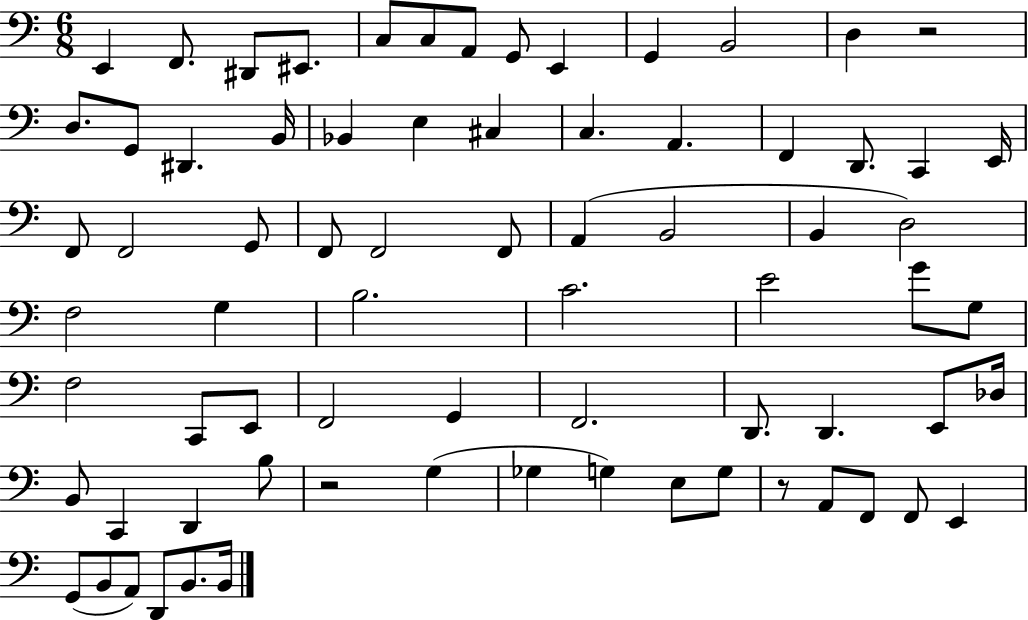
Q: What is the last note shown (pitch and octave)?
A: B2